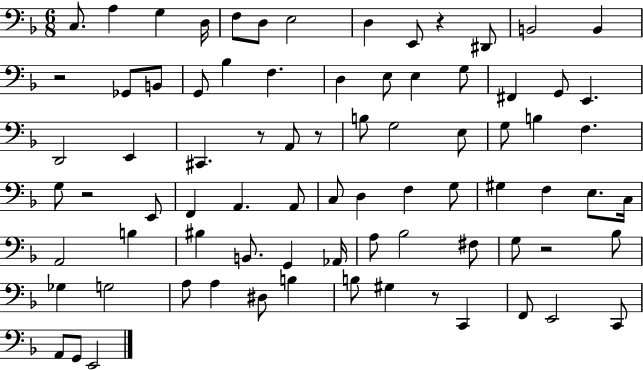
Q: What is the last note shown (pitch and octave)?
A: E2